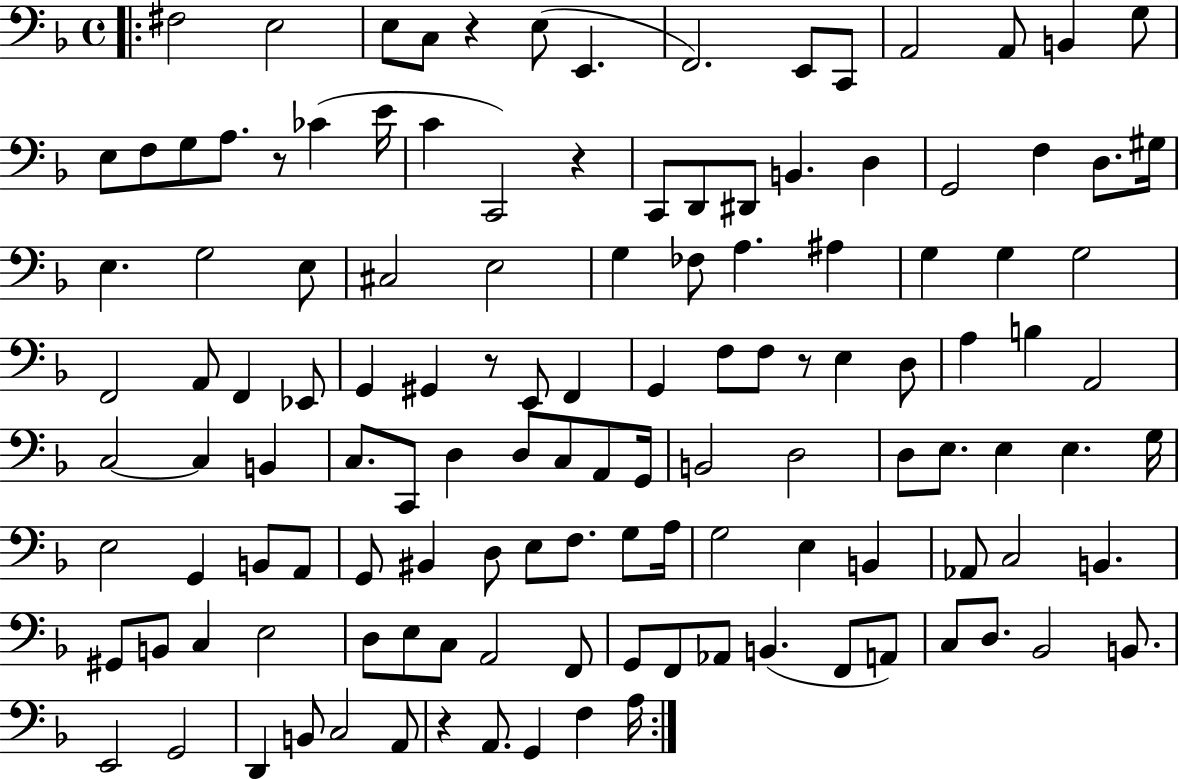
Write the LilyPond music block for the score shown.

{
  \clef bass
  \time 4/4
  \defaultTimeSignature
  \key f \major
  \repeat volta 2 { \bar ".|:" fis2 e2 | e8 c8 r4 e8( e,4. | f,2.) e,8 c,8 | a,2 a,8 b,4 g8 | \break e8 f8 g8 a8. r8 ces'4( e'16 | c'4 c,2) r4 | c,8 d,8 dis,8 b,4. d4 | g,2 f4 d8. gis16 | \break e4. g2 e8 | cis2 e2 | g4 fes8 a4. ais4 | g4 g4 g2 | \break f,2 a,8 f,4 ees,8 | g,4 gis,4 r8 e,8 f,4 | g,4 f8 f8 r8 e4 d8 | a4 b4 a,2 | \break c2~ c4 b,4 | c8. c,8 d4 d8 c8 a,8 g,16 | b,2 d2 | d8 e8. e4 e4. g16 | \break e2 g,4 b,8 a,8 | g,8 bis,4 d8 e8 f8. g8 a16 | g2 e4 b,4 | aes,8 c2 b,4. | \break gis,8 b,8 c4 e2 | d8 e8 c8 a,2 f,8 | g,8 f,8 aes,8 b,4.( f,8 a,8) | c8 d8. bes,2 b,8. | \break e,2 g,2 | d,4 b,8 c2 a,8 | r4 a,8. g,4 f4 a16 | }
}